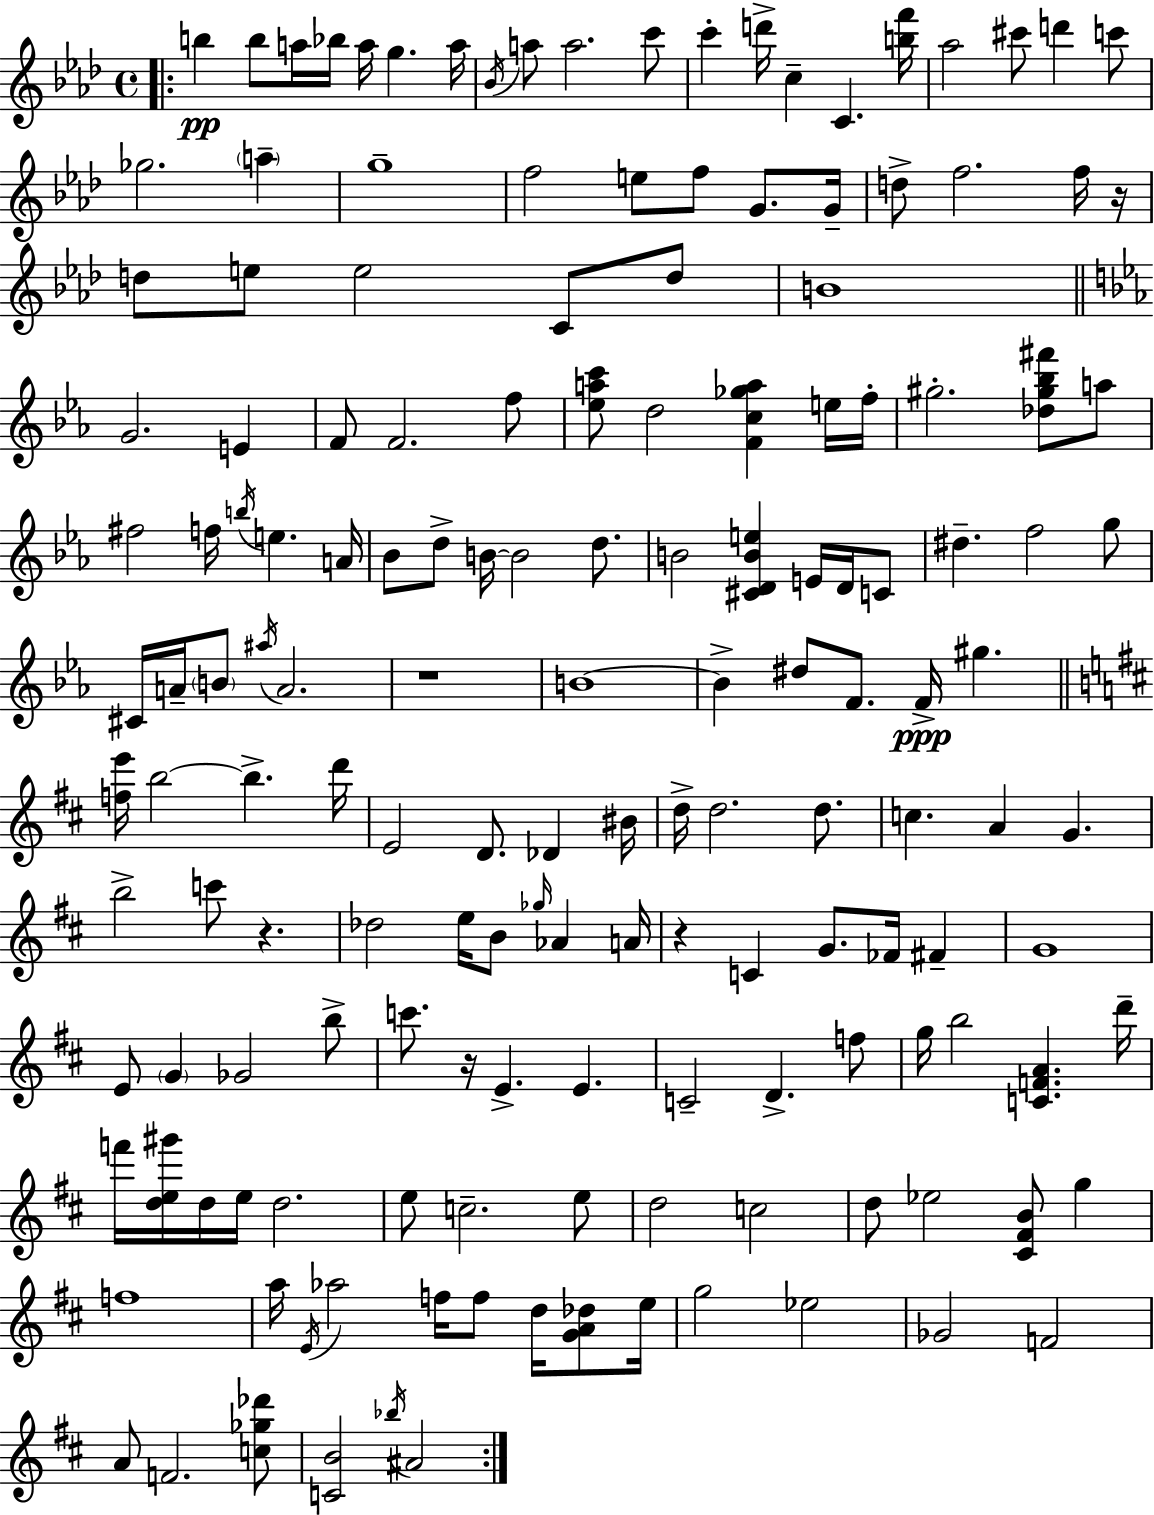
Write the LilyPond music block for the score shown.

{
  \clef treble
  \time 4/4
  \defaultTimeSignature
  \key aes \major
  \repeat volta 2 { \bar ".|:" b''4\pp b''8 a''16 bes''16 a''16 g''4. a''16 | \acciaccatura { bes'16 } a''8 a''2. c'''8 | c'''4-. d'''16-> c''4-- c'4. <b'' f'''>16 | aes''2 cis'''8 d'''4 c'''8 | \break ges''2. \parenthesize a''4-- | g''1-- | f''2 e''8 f''8 g'8. g'16-- | d''8-> f''2. f''16 r16 | \break d''8 e''8 e''2 c'8 d''8 | b'1 | \bar "||" \break \key ees \major g'2. e'4 | f'8 f'2. f''8 | <ees'' a'' c'''>8 d''2 <f' c'' ges'' a''>4 e''16 f''16-. | gis''2.-. <des'' gis'' bes'' fis'''>8 a''8 | \break fis''2 f''16 \acciaccatura { b''16 } e''4. a'16 | bes'8 d''8-> b'16~ b'2 d''8. | b'2 <cis' d' b' e''>4 e'16 d'16 c'8 | dis''4.-- f''2 g''8 | \break cis'16 a'16-- \parenthesize b'8 \acciaccatura { ais''16 } a'2. | r1 | b'1~ | b'4-> dis''8 f'8. f'16->\ppp gis''4. | \break \bar "||" \break \key d \major <f'' e'''>16 b''2~ b''4.-> d'''16 | e'2 d'8. des'4 bis'16 | d''16-> d''2. d''8. | c''4. a'4 g'4. | \break b''2-> c'''8 r4. | des''2 e''16 b'8 \grace { ges''16 } aes'4 a'16 | r4 c'4 g'8. fes'16 fis'4-- | g'1 | \break e'8 \parenthesize g'4 ges'2 b''8-> | c'''8. r16 e'4.-> e'4. | c'2-- d'4.-> f''8 | g''16 b''2 <c' f' a'>4. d'''16-- | \break f'''16 <d'' e'' gis'''>16 d''16 e''16 d''2. | e''8 c''2.-- e''8 | d''2 c''2 | d''8 ees''2 <cis' fis' b'>8 g''4 | \break f''1 | a''16 \acciaccatura { e'16 } aes''2 f''16 f''8 d''16 <g' a' des''>8 e''16 | g''2 ees''2 | ges'2 f'2 | \break a'8 f'2. <c'' ges'' des'''>8 | <c' b'>2 \acciaccatura { bes''16 } ais'2 | }
}